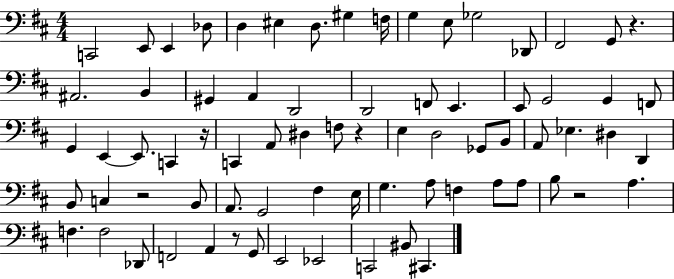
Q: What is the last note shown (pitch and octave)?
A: C#2